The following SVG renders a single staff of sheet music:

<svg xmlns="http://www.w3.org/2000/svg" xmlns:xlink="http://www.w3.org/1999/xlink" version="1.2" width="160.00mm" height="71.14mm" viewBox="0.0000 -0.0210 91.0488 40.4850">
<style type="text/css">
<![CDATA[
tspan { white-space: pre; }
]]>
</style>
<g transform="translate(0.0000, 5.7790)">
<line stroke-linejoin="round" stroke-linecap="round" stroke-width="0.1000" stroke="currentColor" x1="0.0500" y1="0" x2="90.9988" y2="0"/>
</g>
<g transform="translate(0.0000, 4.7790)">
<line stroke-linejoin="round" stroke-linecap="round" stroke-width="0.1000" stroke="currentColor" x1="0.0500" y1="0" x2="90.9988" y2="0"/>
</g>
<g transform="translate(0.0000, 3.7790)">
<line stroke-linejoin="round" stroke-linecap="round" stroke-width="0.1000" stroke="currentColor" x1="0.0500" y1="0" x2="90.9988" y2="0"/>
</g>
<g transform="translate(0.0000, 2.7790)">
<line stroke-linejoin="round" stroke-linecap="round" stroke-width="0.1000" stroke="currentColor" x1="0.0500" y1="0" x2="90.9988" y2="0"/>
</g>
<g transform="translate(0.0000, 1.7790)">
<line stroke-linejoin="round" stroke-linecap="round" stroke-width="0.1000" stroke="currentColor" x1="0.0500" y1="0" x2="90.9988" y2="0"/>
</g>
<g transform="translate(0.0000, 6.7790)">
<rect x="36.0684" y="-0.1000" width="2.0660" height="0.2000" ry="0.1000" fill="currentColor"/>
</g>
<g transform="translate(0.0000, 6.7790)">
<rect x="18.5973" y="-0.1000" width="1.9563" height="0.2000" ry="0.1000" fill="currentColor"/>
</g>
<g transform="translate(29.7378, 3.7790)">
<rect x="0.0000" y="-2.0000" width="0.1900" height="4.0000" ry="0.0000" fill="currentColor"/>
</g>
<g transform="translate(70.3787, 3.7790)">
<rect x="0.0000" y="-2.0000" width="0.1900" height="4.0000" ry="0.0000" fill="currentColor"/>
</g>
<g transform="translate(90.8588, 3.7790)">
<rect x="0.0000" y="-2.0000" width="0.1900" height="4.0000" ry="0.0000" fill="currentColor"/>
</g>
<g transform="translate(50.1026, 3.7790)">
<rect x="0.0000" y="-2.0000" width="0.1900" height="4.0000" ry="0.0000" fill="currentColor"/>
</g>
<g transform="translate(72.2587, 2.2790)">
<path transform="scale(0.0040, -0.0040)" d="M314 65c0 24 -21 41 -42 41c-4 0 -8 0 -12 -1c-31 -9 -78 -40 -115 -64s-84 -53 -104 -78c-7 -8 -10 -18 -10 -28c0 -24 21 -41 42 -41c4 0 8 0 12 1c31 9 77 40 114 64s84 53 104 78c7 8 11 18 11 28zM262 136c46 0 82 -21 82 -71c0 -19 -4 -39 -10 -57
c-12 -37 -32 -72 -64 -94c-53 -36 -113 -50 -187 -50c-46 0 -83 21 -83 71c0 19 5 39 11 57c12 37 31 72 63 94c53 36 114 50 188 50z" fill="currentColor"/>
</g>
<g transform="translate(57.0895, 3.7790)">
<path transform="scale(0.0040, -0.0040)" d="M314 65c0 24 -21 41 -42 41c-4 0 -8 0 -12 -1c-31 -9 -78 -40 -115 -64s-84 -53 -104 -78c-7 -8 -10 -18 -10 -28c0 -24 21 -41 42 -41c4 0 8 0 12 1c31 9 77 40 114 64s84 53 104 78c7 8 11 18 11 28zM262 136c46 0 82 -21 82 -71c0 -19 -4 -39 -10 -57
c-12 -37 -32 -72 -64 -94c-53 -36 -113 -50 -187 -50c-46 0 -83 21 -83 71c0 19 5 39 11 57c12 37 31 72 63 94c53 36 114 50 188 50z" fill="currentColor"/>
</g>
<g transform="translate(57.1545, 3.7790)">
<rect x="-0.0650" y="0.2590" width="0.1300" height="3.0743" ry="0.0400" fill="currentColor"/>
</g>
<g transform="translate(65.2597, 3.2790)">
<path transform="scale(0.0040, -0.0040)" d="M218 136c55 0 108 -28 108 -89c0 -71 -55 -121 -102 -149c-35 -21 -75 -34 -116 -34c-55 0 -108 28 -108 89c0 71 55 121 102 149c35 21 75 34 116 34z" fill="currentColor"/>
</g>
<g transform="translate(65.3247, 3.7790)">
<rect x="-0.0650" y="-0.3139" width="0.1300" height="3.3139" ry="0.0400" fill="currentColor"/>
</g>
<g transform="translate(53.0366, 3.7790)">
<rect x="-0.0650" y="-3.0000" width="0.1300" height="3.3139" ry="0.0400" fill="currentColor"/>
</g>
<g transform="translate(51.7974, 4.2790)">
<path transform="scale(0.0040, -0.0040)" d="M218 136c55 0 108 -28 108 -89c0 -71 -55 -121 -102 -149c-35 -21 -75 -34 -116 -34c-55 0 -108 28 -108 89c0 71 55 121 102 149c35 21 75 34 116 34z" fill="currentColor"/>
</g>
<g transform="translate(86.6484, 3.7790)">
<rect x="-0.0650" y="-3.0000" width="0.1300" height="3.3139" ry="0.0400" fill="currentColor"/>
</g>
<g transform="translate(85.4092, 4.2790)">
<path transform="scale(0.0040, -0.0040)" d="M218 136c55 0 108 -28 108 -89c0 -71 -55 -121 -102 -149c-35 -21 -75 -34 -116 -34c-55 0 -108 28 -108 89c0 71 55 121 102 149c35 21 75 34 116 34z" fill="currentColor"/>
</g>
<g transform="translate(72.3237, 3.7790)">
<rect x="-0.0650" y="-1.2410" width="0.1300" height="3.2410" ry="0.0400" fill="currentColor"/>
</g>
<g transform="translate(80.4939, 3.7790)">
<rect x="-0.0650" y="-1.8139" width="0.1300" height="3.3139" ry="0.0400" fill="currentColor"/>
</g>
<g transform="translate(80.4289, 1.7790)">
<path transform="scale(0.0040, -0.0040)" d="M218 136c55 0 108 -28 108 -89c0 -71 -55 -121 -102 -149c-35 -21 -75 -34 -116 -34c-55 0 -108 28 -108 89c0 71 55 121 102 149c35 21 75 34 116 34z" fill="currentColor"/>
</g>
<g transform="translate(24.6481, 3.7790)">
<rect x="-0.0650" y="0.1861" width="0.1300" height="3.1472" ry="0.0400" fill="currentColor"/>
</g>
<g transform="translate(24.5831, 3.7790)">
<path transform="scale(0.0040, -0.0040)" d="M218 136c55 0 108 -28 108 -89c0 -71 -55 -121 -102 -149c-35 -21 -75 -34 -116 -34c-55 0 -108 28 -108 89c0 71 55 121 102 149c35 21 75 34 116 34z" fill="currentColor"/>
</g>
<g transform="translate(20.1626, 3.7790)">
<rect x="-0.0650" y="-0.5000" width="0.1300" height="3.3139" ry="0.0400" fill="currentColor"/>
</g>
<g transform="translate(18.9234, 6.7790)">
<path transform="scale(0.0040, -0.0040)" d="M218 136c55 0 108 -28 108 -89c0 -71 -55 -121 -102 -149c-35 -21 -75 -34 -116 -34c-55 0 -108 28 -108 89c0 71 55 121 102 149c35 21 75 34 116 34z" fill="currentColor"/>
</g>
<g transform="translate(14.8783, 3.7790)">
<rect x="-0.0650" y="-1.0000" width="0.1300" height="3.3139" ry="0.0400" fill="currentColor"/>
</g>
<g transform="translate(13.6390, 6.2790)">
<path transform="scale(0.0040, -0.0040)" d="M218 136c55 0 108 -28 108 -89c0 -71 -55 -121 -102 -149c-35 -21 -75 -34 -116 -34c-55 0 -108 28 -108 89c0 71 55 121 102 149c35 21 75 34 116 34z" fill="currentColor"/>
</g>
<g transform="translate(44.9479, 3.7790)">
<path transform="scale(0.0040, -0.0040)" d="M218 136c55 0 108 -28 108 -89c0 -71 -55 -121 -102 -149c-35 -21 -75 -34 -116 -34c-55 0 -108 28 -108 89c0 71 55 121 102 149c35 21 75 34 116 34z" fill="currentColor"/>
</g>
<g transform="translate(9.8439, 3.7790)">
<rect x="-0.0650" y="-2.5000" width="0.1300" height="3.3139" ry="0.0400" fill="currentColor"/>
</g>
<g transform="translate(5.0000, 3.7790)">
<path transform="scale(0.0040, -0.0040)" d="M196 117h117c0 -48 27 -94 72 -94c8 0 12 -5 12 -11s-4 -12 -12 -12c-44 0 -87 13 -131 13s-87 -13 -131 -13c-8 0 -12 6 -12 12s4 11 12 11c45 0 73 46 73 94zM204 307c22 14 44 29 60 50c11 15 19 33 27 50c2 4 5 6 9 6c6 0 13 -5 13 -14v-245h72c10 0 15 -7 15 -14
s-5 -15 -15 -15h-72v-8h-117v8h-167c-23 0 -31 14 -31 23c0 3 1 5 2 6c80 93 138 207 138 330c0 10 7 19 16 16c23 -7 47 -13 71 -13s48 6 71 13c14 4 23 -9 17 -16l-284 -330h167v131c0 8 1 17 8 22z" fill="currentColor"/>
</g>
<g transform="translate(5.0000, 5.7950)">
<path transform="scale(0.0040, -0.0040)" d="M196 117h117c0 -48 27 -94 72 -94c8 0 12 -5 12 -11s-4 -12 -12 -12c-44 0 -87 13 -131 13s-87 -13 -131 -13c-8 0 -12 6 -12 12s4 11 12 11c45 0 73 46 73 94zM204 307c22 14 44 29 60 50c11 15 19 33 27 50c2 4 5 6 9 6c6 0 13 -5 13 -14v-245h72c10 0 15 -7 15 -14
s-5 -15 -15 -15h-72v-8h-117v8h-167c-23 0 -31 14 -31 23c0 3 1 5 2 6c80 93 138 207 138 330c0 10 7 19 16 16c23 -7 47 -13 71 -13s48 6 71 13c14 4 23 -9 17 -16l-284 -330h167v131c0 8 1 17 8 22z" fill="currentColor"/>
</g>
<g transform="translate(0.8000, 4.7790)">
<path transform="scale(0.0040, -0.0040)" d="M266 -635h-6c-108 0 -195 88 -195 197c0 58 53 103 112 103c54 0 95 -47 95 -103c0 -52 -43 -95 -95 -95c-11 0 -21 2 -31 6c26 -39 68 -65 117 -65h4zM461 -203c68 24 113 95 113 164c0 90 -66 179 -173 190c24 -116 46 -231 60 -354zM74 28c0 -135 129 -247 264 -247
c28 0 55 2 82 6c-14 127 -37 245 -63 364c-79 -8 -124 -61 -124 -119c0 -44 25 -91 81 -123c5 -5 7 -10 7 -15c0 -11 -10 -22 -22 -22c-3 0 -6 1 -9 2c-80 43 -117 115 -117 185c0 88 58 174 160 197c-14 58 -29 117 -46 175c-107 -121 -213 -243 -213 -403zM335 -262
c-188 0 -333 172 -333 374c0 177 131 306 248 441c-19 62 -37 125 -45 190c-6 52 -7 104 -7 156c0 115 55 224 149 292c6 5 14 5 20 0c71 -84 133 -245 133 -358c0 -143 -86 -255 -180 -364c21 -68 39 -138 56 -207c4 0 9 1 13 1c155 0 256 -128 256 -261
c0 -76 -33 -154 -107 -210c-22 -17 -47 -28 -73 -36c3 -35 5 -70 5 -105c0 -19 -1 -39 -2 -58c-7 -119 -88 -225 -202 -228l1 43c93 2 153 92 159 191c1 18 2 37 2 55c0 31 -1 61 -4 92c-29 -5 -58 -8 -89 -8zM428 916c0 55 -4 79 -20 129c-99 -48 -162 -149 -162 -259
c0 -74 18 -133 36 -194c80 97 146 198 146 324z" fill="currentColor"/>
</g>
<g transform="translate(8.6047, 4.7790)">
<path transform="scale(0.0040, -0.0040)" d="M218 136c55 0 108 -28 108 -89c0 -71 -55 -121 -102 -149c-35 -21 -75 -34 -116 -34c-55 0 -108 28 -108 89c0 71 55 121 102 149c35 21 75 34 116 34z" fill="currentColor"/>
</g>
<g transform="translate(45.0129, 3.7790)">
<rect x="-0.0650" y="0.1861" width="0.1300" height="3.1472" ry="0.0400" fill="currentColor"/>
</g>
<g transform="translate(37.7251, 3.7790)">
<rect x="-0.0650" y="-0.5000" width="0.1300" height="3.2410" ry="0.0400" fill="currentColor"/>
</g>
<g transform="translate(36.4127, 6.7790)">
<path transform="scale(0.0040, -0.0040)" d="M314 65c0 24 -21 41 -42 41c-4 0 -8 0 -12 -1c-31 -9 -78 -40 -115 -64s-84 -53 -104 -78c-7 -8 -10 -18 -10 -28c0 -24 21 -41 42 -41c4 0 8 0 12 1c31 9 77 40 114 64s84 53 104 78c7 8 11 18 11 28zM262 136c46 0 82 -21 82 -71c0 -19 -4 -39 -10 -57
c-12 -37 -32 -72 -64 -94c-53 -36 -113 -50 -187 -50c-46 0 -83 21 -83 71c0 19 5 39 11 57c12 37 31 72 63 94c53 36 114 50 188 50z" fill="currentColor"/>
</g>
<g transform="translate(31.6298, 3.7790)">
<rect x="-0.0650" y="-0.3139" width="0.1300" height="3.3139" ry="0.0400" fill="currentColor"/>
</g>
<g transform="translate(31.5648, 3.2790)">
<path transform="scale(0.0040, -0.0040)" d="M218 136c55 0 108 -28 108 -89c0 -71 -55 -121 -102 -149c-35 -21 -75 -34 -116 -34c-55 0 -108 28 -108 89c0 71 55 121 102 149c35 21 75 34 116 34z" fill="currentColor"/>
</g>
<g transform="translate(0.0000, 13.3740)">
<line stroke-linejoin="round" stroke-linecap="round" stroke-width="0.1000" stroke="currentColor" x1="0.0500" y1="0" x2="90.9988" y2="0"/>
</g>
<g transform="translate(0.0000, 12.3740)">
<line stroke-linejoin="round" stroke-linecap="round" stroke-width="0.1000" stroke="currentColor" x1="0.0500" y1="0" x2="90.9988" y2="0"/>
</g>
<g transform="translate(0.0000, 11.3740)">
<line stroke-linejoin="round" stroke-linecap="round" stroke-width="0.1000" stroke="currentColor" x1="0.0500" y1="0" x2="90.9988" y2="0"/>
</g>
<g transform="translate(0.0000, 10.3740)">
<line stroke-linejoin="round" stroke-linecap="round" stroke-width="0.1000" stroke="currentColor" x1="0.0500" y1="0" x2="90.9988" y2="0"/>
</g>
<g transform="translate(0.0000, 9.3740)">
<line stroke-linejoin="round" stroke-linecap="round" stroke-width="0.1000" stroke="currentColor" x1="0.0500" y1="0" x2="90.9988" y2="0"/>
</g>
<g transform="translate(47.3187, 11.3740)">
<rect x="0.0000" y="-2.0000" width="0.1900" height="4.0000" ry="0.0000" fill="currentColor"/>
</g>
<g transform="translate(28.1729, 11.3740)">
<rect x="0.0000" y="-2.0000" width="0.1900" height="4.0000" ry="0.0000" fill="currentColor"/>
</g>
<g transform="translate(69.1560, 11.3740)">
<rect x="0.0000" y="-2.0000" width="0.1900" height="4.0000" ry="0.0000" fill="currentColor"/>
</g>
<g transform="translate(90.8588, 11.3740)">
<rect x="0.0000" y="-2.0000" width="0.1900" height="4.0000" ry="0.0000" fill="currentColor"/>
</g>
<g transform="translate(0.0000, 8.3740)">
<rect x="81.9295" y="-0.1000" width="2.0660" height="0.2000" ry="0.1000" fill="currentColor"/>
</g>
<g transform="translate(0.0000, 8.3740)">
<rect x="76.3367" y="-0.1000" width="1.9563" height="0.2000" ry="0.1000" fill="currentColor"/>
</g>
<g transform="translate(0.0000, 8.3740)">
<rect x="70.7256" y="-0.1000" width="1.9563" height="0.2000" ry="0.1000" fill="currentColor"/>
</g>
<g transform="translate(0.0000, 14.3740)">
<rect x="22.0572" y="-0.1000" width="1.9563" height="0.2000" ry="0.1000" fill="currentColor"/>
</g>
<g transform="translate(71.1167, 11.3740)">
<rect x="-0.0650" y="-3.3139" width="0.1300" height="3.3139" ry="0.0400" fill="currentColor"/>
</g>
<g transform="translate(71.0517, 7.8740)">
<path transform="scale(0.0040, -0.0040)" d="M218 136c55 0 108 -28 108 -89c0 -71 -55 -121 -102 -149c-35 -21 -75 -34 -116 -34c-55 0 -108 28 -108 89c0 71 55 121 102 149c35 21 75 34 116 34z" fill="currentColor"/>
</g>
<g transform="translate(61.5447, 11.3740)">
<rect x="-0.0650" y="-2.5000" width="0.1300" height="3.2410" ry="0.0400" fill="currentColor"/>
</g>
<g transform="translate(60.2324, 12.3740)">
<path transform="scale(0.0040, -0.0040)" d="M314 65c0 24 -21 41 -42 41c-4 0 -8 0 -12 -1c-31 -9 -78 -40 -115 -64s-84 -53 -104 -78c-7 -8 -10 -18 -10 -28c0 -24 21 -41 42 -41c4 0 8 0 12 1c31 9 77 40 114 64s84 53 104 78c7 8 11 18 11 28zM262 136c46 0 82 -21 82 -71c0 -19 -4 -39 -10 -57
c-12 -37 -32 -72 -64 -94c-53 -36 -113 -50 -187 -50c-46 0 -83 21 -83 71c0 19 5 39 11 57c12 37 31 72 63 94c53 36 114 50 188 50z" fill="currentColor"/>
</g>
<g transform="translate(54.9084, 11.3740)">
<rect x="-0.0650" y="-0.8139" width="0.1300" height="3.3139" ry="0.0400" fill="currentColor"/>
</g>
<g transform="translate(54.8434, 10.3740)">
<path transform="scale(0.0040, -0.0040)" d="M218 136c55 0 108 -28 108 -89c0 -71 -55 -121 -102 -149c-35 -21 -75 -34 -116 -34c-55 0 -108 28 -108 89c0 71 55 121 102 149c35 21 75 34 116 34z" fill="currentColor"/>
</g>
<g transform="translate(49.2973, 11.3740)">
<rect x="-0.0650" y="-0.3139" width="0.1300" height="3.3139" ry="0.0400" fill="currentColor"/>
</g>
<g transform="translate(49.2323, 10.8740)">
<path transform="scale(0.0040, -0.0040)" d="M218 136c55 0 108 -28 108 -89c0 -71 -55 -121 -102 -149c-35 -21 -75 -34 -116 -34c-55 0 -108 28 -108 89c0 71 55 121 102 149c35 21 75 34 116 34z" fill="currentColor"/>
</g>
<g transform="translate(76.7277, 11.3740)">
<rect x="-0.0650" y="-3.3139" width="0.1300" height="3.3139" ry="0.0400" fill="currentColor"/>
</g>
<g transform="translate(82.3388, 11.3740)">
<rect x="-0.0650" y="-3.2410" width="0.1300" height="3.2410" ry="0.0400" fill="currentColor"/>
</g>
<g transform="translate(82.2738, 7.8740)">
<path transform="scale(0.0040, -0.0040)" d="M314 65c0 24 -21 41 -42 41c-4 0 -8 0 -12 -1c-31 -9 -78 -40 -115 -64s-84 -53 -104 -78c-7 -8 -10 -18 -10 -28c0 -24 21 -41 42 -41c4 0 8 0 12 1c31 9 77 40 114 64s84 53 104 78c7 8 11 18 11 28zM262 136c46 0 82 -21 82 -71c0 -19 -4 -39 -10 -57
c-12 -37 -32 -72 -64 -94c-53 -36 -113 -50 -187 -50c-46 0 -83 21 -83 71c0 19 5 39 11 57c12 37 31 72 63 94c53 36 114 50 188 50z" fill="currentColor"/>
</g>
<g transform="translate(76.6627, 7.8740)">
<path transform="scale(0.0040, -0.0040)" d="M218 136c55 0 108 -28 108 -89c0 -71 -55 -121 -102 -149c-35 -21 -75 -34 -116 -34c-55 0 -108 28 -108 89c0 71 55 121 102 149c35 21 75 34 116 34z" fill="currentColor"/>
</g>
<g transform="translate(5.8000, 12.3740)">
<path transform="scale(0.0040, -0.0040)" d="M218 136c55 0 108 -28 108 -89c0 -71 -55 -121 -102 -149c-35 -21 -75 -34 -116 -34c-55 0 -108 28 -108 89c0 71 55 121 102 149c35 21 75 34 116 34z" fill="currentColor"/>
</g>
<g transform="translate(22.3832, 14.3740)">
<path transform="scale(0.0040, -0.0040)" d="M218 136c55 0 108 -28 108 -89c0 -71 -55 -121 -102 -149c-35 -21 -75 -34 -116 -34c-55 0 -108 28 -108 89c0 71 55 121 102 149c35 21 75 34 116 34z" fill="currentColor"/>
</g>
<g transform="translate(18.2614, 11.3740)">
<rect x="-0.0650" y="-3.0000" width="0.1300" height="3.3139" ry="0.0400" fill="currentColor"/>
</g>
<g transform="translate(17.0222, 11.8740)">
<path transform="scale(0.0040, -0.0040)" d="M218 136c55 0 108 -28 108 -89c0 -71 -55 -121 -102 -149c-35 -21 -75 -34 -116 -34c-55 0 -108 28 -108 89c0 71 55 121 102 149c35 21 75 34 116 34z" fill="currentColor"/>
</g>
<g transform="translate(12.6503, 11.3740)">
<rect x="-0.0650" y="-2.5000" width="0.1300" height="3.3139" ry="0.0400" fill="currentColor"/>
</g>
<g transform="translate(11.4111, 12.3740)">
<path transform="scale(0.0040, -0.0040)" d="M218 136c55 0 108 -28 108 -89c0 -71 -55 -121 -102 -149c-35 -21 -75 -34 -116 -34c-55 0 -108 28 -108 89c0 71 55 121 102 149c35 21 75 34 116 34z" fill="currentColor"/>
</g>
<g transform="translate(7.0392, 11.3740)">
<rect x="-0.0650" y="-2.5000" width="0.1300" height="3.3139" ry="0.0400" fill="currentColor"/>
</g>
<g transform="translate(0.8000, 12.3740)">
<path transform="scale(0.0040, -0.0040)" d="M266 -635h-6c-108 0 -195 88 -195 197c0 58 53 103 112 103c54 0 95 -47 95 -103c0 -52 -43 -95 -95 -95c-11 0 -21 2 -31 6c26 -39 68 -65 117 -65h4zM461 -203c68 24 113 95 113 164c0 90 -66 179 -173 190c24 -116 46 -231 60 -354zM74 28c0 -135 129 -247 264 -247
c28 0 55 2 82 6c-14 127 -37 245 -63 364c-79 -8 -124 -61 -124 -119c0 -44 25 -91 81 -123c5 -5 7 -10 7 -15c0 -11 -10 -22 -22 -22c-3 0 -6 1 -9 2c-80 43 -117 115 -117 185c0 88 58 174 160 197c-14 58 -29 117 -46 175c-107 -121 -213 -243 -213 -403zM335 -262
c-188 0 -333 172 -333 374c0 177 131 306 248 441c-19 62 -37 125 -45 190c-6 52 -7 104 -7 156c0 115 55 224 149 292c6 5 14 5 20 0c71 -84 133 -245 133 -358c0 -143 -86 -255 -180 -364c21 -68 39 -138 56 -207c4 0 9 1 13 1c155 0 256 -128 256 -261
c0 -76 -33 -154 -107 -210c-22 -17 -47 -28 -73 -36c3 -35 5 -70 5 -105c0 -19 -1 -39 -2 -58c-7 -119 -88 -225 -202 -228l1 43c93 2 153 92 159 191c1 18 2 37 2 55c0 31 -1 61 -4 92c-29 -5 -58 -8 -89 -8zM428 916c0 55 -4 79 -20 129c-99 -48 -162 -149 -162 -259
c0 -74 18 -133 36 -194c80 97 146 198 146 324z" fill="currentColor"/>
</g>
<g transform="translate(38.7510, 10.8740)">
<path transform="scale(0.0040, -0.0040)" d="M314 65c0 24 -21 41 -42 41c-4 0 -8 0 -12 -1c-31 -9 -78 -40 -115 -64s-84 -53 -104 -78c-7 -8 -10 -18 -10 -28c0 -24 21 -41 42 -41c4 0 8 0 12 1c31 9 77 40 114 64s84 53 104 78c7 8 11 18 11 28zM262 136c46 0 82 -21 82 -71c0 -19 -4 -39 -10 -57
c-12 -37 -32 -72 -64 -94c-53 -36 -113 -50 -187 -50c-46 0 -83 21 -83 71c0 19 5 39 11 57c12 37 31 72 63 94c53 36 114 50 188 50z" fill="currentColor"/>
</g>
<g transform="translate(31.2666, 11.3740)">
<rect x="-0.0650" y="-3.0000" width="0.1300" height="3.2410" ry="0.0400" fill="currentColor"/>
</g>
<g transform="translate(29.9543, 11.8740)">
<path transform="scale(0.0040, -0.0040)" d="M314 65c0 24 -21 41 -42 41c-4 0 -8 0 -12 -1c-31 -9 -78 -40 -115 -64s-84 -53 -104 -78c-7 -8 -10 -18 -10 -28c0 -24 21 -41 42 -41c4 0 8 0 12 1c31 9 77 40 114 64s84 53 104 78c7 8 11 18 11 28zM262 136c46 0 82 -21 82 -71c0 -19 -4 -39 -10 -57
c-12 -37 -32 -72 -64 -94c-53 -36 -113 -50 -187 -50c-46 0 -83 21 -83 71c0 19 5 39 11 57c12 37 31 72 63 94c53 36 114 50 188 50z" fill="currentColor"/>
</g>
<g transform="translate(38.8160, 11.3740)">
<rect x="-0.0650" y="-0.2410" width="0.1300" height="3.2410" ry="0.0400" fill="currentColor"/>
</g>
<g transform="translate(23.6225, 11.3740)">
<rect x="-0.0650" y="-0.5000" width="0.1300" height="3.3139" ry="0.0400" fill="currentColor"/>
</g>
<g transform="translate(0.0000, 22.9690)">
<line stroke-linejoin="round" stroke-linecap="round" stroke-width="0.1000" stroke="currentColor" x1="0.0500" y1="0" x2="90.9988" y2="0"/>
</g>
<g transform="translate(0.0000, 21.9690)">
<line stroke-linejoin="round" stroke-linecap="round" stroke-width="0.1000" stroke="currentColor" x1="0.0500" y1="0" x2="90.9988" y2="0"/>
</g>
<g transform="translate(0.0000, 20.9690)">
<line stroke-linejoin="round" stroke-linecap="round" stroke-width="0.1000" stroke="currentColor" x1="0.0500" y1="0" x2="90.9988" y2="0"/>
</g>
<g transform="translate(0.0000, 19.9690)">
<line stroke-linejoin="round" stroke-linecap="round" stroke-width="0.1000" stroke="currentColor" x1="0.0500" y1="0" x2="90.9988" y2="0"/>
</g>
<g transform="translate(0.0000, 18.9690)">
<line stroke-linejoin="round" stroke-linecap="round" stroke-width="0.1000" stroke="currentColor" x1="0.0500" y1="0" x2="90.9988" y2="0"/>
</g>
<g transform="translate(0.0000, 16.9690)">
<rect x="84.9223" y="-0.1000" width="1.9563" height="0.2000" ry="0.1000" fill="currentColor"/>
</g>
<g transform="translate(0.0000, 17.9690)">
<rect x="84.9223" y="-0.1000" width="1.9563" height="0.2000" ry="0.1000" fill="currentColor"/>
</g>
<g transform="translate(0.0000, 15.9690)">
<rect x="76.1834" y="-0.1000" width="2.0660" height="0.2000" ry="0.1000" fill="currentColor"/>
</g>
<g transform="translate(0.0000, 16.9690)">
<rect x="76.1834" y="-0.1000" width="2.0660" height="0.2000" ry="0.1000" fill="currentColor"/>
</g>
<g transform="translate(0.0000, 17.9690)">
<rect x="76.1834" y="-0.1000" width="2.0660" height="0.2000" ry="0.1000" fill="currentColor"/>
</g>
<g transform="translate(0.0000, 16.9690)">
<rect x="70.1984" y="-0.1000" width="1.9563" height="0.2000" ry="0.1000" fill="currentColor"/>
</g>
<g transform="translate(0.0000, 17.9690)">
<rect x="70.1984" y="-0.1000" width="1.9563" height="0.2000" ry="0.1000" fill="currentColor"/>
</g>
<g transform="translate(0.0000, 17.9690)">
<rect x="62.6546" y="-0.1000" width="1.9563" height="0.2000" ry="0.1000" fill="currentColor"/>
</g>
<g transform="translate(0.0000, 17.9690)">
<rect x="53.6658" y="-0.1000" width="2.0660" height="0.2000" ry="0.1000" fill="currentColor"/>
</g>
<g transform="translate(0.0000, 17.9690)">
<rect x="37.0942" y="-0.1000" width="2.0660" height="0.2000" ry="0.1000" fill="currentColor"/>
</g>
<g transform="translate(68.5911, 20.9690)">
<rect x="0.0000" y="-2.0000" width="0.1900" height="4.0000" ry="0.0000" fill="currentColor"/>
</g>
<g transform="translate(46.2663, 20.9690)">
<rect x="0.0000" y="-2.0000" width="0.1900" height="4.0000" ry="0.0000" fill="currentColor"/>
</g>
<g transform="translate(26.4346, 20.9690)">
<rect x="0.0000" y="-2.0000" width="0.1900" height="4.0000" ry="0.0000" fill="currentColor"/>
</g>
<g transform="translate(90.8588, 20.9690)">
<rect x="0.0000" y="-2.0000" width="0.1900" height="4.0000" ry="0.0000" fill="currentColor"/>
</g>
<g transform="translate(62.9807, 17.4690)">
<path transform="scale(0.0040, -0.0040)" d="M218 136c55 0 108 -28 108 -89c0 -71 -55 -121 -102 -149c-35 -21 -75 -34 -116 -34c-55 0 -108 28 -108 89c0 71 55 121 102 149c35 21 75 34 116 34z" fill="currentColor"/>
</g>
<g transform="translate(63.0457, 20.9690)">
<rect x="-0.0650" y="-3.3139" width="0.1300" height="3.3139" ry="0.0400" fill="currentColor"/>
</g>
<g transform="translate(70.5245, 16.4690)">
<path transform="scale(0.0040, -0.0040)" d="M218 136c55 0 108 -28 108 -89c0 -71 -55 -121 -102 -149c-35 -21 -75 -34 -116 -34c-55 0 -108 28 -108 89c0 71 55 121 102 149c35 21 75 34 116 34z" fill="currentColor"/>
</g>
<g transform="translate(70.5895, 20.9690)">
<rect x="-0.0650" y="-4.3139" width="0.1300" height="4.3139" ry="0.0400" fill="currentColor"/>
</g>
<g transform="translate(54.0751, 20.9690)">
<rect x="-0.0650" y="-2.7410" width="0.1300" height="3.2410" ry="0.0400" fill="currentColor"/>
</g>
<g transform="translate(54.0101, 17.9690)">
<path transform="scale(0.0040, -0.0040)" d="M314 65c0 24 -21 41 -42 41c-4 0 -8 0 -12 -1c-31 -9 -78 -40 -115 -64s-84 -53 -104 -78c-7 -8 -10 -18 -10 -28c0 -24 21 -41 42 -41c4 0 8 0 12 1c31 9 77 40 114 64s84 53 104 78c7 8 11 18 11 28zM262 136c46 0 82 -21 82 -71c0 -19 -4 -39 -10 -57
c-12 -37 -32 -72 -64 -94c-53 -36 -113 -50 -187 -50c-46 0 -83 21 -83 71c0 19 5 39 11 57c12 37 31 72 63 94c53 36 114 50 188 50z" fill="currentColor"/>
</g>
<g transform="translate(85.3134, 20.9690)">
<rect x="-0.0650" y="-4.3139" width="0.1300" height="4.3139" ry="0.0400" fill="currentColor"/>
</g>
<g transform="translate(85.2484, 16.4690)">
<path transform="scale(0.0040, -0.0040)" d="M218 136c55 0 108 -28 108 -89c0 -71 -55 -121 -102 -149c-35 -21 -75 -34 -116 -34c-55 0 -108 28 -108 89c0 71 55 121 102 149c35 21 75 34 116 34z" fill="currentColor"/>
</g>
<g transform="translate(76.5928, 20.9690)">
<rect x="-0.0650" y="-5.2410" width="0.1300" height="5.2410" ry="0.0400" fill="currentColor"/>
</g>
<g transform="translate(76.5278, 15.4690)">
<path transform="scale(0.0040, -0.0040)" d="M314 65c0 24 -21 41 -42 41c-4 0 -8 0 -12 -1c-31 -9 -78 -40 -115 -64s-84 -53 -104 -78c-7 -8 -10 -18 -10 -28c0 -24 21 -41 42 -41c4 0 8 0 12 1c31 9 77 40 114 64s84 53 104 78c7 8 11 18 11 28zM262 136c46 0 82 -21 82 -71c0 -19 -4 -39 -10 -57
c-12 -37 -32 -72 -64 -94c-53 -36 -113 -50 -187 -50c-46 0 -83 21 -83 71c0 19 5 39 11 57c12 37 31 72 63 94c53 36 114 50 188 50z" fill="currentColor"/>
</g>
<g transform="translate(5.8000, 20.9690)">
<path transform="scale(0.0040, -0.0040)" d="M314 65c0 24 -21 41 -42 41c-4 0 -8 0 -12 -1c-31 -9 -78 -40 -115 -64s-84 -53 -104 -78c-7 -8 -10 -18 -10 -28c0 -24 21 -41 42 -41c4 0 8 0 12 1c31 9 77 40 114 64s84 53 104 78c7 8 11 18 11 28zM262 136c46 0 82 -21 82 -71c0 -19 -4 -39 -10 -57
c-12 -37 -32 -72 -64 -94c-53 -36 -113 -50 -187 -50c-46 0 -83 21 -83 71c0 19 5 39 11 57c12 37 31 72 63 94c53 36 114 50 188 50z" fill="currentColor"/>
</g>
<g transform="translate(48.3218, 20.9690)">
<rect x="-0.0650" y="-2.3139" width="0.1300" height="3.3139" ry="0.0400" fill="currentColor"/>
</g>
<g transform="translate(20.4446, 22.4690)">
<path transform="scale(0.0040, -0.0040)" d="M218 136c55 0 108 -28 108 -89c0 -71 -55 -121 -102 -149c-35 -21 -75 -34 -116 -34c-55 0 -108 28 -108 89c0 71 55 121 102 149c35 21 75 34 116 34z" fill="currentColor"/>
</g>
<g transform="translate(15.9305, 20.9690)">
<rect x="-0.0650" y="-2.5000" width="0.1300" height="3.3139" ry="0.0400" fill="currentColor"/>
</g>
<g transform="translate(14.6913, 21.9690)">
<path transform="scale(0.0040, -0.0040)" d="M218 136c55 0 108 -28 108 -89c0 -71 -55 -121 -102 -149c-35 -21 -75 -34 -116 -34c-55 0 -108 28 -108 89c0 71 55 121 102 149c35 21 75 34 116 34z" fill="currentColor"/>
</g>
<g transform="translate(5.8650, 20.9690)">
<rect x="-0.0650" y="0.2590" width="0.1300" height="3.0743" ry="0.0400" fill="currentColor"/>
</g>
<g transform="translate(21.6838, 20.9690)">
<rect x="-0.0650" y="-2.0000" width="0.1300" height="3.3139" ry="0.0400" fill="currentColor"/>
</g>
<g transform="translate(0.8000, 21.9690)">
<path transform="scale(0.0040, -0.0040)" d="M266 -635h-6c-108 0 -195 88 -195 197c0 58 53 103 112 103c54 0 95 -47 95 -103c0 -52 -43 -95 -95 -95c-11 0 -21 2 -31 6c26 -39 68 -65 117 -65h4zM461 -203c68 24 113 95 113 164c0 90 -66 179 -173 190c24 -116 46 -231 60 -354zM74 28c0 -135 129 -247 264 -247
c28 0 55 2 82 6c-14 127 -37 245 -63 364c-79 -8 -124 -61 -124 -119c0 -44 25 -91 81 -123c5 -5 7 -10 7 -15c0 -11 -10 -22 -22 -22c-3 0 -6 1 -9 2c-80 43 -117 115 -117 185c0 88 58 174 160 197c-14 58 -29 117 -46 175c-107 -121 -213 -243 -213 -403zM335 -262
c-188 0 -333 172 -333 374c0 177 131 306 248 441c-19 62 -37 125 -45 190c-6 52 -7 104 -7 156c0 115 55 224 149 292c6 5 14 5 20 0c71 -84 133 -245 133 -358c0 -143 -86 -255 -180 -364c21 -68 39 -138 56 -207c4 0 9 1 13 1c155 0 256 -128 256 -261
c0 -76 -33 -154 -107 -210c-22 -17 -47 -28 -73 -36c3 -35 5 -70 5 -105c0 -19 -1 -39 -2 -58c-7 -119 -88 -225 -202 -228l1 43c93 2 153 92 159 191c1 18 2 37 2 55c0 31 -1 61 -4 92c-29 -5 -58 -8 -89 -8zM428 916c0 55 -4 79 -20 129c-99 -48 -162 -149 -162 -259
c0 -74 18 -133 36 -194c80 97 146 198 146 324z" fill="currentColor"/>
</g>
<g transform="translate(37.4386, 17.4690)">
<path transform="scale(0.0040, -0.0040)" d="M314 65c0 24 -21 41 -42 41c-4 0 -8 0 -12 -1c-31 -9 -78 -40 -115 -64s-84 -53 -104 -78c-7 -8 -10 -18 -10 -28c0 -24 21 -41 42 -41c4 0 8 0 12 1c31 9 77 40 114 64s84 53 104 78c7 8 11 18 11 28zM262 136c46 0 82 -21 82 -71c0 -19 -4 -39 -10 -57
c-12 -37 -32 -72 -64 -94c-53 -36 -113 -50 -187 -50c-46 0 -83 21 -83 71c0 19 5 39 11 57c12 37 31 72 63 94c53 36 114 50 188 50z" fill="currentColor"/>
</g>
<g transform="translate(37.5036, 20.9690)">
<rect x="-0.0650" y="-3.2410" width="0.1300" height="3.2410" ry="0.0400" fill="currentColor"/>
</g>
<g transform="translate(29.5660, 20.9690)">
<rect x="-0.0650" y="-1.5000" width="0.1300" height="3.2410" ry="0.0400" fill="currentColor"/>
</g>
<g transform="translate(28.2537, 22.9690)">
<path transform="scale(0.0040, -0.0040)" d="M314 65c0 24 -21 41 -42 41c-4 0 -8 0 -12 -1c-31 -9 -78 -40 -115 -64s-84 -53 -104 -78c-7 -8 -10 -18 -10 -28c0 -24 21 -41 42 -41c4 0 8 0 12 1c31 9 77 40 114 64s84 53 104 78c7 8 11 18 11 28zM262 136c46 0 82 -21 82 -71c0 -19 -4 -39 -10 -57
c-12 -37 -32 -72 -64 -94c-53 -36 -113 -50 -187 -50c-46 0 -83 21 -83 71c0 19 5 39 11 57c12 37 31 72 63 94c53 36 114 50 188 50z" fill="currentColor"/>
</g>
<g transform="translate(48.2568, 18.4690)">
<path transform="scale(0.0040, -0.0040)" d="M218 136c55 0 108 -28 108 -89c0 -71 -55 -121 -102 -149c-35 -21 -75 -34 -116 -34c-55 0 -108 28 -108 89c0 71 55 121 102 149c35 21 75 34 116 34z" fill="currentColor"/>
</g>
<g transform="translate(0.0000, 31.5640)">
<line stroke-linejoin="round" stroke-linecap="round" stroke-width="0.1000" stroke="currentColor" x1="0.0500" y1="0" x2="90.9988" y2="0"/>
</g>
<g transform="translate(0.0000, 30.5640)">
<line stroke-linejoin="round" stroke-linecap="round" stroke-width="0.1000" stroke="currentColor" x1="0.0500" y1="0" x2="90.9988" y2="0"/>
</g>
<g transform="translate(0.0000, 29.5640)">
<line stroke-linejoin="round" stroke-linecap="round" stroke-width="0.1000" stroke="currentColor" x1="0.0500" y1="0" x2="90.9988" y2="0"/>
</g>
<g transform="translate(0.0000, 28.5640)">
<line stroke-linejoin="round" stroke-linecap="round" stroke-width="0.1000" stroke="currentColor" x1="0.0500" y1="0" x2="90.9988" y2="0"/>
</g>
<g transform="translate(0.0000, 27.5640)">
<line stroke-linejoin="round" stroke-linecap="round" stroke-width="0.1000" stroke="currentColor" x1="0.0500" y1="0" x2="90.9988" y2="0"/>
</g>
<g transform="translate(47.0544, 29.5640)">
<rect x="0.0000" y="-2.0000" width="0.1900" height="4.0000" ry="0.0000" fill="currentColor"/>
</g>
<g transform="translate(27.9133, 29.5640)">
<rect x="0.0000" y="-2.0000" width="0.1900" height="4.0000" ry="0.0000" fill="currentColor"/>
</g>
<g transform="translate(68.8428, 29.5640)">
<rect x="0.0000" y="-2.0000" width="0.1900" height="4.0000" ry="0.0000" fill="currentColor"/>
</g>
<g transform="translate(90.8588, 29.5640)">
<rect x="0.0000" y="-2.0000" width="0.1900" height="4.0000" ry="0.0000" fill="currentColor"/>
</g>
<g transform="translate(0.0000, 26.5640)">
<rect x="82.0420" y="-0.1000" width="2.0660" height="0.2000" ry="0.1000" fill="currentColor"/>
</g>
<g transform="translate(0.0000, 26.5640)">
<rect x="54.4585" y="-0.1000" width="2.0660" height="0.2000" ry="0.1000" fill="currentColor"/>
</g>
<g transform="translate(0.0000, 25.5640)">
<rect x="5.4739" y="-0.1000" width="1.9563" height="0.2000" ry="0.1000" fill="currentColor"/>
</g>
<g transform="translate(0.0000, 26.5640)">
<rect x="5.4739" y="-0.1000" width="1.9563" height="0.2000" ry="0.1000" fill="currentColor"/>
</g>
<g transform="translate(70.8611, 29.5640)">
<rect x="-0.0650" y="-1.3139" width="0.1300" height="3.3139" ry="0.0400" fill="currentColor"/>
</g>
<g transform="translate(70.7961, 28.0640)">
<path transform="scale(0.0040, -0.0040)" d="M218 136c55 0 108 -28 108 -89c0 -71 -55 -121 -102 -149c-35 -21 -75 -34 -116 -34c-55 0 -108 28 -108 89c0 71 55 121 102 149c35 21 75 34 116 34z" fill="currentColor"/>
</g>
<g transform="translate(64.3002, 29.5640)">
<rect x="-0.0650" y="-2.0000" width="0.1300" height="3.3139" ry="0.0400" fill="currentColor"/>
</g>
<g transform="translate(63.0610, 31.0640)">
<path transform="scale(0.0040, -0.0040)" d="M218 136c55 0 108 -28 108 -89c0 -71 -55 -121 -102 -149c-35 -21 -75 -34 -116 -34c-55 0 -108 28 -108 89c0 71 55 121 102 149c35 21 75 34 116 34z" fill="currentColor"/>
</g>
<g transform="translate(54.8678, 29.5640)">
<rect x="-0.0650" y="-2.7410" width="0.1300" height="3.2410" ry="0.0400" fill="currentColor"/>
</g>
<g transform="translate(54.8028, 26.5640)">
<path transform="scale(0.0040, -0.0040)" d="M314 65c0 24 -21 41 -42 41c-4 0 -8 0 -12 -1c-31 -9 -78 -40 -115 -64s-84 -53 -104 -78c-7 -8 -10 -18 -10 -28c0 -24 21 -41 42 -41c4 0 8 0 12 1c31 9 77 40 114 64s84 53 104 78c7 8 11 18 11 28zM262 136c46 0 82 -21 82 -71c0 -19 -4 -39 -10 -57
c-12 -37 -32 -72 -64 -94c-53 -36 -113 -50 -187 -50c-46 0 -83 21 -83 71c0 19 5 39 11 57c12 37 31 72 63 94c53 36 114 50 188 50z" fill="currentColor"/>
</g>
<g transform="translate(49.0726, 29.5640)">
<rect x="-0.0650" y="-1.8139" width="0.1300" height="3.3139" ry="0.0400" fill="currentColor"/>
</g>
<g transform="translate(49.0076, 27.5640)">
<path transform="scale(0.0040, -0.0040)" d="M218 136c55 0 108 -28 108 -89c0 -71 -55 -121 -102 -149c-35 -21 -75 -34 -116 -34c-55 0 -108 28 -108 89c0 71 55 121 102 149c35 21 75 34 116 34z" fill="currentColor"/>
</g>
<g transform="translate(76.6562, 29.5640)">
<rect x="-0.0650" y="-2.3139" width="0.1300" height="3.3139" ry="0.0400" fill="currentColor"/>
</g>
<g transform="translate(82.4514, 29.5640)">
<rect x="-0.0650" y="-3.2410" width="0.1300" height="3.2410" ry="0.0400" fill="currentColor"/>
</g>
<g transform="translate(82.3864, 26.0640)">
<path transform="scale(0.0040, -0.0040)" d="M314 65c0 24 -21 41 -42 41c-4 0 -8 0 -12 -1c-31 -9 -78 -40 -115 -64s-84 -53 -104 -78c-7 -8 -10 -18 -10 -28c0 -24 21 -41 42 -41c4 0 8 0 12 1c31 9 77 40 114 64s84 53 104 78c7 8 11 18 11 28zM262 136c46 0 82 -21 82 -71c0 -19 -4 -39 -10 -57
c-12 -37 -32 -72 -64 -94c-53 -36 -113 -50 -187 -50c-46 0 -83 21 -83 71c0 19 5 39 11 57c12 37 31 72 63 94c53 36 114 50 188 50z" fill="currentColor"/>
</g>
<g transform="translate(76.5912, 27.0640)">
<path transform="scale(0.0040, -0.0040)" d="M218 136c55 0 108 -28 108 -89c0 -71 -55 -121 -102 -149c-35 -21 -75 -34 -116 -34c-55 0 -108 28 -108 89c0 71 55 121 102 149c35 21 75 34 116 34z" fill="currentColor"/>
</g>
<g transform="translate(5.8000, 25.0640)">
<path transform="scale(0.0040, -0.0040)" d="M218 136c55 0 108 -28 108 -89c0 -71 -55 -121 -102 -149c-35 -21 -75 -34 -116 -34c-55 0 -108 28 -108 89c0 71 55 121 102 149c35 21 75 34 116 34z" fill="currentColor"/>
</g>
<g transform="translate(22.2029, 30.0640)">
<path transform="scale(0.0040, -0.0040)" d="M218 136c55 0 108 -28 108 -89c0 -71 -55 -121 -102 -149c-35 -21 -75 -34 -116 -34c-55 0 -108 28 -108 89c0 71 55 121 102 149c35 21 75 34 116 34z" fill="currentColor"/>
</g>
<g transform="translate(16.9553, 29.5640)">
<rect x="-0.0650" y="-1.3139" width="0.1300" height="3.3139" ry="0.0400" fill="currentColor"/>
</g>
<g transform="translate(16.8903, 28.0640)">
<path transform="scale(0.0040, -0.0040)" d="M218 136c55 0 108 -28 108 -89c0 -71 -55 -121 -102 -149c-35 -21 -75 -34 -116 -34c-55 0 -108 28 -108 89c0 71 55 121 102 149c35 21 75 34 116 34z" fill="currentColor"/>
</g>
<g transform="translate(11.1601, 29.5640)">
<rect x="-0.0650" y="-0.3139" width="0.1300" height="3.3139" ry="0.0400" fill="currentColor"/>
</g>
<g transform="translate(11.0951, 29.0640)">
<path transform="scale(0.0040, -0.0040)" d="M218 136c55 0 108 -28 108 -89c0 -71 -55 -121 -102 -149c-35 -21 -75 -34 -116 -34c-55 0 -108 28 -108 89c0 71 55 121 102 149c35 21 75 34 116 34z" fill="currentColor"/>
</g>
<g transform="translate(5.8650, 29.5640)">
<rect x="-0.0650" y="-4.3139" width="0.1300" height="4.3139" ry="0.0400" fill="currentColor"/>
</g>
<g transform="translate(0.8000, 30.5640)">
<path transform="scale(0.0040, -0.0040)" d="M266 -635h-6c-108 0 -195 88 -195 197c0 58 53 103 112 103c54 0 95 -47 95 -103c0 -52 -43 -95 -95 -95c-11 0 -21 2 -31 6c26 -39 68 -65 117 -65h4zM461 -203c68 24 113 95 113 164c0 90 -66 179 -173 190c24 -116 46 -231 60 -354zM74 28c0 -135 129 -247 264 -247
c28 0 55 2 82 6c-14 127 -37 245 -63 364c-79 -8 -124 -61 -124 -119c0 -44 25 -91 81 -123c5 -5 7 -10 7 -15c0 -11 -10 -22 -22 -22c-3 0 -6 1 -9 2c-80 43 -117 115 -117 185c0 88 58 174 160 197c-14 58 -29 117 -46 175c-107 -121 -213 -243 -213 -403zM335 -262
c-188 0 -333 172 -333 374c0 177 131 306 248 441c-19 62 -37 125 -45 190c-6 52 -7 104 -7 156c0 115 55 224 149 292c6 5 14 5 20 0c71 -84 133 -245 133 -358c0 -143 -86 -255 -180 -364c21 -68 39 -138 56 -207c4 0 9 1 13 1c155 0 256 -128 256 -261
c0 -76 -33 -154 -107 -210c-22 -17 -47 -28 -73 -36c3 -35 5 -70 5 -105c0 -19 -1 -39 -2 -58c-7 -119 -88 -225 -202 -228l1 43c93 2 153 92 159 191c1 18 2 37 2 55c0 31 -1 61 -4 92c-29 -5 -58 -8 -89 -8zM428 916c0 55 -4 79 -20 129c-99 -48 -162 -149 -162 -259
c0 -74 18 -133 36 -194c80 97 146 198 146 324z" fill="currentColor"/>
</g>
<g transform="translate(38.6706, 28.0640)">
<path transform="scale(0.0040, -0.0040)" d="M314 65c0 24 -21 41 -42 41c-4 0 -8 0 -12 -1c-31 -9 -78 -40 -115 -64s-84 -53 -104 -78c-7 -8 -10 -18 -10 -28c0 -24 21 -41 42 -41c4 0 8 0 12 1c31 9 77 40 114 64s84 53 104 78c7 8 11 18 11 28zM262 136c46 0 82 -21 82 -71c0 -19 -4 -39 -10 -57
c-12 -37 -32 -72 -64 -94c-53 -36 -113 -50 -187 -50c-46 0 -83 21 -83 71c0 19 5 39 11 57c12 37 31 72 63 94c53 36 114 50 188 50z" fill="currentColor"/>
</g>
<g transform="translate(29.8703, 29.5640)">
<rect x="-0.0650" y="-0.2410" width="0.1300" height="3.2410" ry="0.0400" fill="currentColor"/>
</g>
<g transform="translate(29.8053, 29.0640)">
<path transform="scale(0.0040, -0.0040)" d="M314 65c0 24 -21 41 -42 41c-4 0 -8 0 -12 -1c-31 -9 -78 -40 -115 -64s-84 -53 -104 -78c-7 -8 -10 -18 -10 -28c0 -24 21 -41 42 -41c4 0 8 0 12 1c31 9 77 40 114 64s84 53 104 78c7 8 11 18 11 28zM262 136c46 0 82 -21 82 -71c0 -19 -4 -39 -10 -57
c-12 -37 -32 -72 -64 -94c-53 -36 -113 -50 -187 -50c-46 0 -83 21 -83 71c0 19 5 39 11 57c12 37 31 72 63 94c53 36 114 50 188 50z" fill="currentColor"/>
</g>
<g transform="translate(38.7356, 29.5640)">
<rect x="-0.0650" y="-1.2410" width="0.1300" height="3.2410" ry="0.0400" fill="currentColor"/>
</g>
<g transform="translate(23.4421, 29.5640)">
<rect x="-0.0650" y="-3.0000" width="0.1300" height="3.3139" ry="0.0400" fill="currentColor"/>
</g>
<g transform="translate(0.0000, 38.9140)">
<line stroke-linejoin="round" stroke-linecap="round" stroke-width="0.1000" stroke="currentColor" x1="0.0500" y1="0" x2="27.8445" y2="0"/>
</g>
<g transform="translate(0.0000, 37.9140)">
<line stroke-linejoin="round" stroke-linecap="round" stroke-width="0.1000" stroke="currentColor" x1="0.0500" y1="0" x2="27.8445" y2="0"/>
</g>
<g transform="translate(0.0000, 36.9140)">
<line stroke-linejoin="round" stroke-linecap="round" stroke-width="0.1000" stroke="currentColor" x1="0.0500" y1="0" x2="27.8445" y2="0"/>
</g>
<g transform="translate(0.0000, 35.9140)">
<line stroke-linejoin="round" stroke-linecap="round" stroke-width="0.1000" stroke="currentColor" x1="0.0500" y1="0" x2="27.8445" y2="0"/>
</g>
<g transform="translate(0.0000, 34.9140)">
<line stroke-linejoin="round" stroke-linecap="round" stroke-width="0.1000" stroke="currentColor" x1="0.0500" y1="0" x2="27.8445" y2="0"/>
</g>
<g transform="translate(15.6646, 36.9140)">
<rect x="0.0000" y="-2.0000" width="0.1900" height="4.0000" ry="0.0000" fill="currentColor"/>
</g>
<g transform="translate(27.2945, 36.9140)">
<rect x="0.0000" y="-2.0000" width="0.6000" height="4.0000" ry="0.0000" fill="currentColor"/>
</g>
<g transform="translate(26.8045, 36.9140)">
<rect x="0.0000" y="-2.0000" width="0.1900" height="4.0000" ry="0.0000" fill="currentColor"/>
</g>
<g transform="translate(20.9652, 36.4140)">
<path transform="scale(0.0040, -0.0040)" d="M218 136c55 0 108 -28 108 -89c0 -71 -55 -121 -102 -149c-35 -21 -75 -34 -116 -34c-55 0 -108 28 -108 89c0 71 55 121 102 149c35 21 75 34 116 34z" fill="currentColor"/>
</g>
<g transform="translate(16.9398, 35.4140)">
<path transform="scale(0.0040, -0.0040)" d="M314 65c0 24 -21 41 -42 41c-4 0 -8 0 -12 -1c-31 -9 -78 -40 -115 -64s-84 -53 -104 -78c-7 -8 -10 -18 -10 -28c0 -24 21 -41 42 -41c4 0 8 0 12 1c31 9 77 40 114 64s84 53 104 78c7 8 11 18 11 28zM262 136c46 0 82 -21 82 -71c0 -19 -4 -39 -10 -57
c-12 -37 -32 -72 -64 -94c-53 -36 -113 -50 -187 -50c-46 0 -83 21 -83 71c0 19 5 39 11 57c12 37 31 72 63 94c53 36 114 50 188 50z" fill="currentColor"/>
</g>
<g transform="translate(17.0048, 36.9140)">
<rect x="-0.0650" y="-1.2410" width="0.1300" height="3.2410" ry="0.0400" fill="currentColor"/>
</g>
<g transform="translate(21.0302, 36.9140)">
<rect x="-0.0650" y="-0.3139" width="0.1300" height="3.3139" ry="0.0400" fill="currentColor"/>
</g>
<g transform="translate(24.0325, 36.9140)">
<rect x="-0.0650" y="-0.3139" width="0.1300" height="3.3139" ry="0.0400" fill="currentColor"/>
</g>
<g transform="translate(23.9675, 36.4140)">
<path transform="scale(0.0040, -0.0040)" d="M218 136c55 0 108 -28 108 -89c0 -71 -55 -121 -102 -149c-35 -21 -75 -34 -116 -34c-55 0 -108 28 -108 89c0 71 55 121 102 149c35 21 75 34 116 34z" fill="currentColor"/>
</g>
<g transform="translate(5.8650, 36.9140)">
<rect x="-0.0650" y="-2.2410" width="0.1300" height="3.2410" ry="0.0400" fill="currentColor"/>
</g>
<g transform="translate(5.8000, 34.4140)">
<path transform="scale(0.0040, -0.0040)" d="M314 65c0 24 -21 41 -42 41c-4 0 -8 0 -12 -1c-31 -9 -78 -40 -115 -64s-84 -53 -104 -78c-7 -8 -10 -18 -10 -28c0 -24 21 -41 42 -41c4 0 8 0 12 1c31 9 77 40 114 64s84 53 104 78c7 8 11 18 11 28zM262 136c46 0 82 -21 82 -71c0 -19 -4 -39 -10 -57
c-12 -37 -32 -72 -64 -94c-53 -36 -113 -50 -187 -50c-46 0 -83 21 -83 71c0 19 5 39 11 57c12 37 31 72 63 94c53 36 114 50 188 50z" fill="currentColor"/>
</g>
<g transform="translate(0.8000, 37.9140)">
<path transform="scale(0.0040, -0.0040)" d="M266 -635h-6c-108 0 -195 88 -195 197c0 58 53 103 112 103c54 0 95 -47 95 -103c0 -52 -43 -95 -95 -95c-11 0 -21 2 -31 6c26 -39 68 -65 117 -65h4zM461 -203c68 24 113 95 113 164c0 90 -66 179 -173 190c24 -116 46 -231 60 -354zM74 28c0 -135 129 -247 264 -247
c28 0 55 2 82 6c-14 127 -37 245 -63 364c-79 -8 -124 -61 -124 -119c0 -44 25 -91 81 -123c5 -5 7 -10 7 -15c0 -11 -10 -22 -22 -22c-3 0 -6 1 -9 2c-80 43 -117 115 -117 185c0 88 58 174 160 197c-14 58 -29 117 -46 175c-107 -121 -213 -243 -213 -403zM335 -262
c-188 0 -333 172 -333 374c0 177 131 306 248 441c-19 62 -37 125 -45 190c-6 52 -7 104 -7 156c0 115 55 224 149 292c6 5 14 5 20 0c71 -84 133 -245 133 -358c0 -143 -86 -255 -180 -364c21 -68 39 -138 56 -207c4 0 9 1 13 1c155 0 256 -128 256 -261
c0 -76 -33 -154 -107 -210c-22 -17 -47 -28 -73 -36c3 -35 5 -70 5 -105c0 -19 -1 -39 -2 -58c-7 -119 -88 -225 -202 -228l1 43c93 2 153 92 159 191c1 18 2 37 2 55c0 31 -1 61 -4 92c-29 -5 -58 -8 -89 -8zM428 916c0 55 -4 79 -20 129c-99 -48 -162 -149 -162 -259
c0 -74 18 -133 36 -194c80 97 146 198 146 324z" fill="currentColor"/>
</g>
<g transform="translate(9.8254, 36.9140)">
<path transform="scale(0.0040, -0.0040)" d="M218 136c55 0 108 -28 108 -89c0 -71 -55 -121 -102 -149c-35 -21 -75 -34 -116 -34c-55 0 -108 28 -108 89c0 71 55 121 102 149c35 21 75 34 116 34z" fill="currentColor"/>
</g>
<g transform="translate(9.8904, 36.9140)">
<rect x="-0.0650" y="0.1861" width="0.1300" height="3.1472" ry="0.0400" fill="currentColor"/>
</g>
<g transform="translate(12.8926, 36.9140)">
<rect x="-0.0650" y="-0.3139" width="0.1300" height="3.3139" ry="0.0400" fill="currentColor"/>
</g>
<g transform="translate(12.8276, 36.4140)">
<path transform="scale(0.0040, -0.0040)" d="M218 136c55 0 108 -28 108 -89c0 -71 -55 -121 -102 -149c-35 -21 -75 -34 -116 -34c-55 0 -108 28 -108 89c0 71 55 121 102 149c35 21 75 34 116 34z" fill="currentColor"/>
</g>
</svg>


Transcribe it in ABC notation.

X:1
T:
M:4/4
L:1/8
K:C
G2 D2 C2 B2 | c2 C4 B2 | A2 B4 c2 | e4 f2 A2 |
G2 G2 A2 C2 | A4 c4 | c2 d2 G4 | b2 b2 b4 |
B4 G2 F2 | E4 b4 | g2 a4 b2 | d'2 f'4 d'2 |
d'2 c2 e2 A2 | c4 e4 | f2 a4 F2 | e2 g2 b4 |
g4 B2 c2 | e4 c2 c2 |]